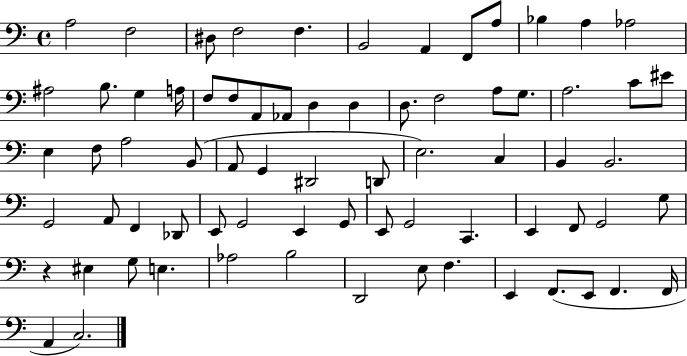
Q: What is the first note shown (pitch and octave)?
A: A3